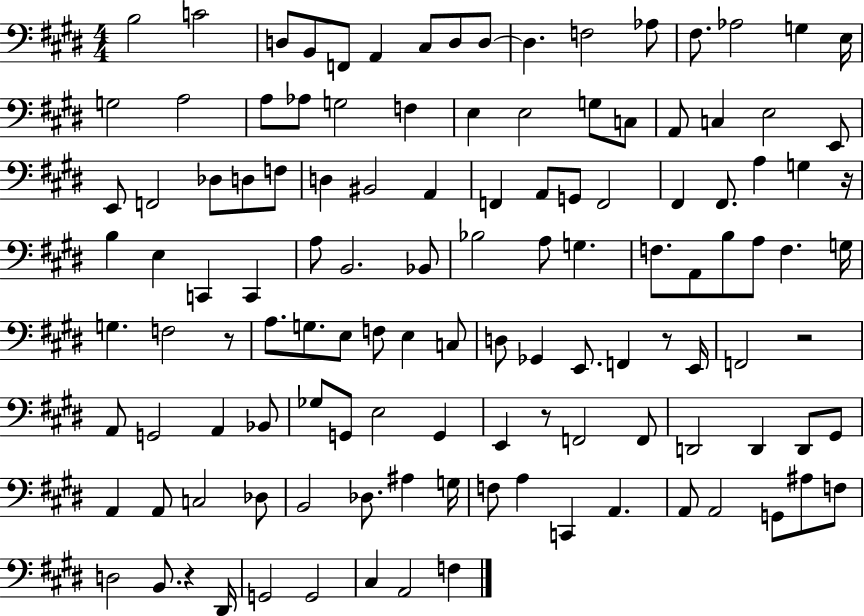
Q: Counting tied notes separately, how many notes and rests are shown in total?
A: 122